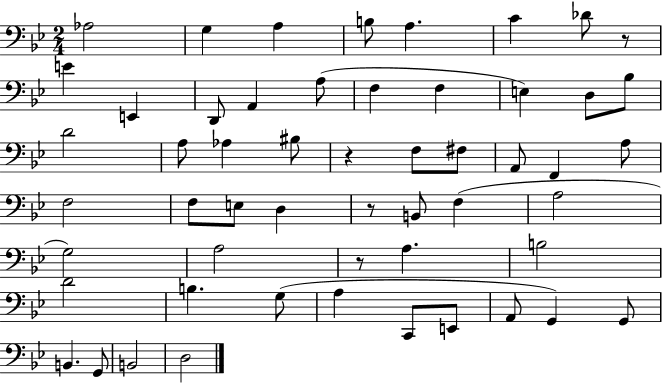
Ab3/h G3/q A3/q B3/e A3/q. C4/q Db4/e R/e E4/q E2/q D2/e A2/q A3/e F3/q F3/q E3/q D3/e Bb3/e D4/h A3/e Ab3/q B#3/e R/q F3/e F#3/e A2/e F2/q A3/e F3/h F3/e E3/e D3/q R/e B2/e F3/q A3/h G3/h A3/h R/e A3/q. B3/h D4/h B3/q. G3/e A3/q C2/e E2/e A2/e G2/q G2/e B2/q. G2/e B2/h D3/h